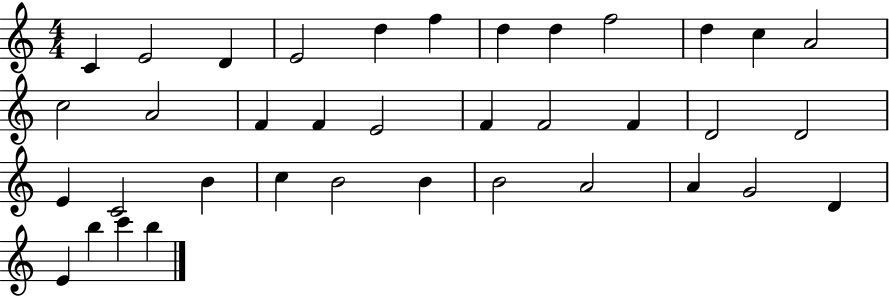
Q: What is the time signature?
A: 4/4